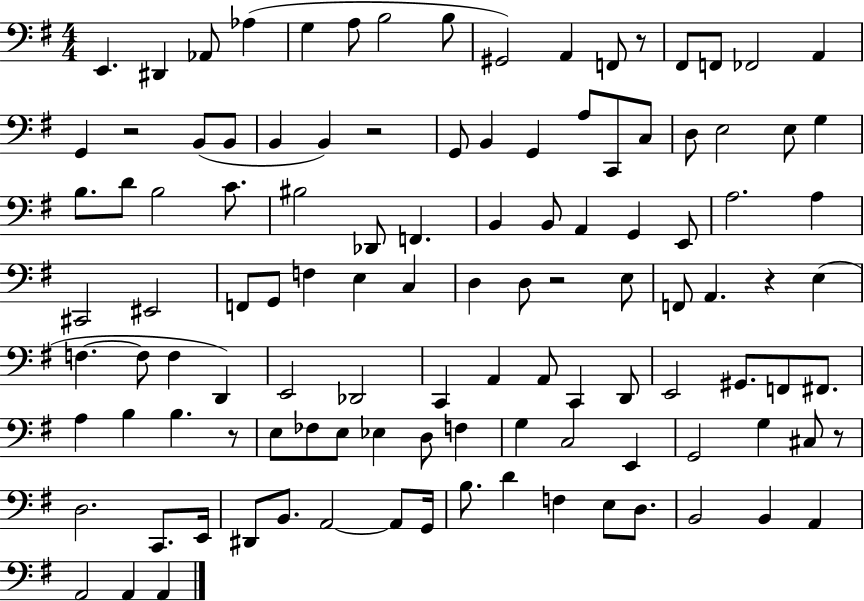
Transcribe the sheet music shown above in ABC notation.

X:1
T:
M:4/4
L:1/8
K:G clef=bass
E,,3 ^D,,2 _A,, (_A,2 | G,2 A, B,4 B, | ^G,,4) A,,2 =F,, z | F,, =F,, _F,,4 A,,2 |
G,,2 z4 (B,, B,, | B,,2 B,,2) z4 | G,, B,,2 G,,2 A, C,, C, | D, E,4 E, G,2 |
B,3/2 D B,4 C3/2 | ^B,4 _D,, =F,,3 | B,,2 B,, A,,2 G,,2 E,, | A,6 A,2 |
^C,,4 ^E,,4 | =F,, G,, =F,2 E,2 C,2 | D,2 D, z4 E, | =F,, A,,3 z2 (E,2 |
=F,3- =F, =F,2 D,,2) | E,,4 _D,,4 | C,,2 A,,2 A,, C,,2 D,, | E,,4 ^G,,3/2 =F,, ^F,,3/2 |
A,2 B,2 B,3 z | E, _F, E, _E,2 D, =F,2 | G,2 C,4 E,,2 | G,,4 G,2 ^C, z |
D,6 C,,3/2 E,,/2 | ^D,, B,,3/2 A,,4- A,, G,,/2 | B,3/2 D2 =F,2 E, D,3/2 | B,,4 B,,2 A,,2 |
A,,4 A,,2 A,,2 |]